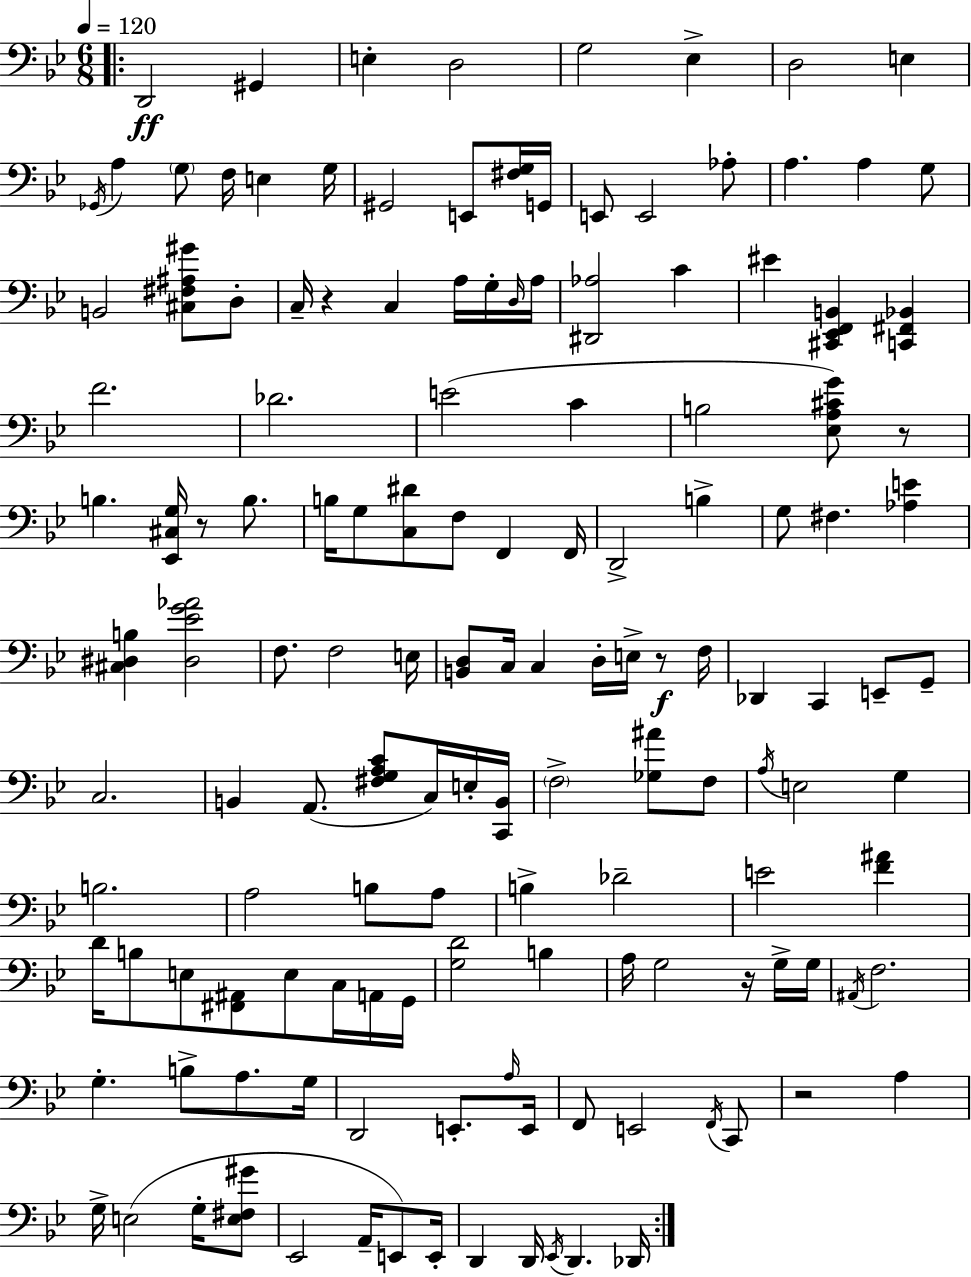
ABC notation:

X:1
T:
M:6/8
L:1/8
Q:1/4=120
K:Gm clef=bass
|: !ff!D,,4 ^G,,2 | .=E,2 D,4 | G,4 !accent!E,2 | D,4 =E,2 |
{/_G,,/2} A,2 =G, F,/2 =E,2 =G,/2 | ^G,,4 =E,, [^F,=G,]/2 =G,,/2 | =E,, =E,,4 ._A, | A,3 A,2 G, |
=B,,4 [^C,^F,^A,^G] .D, | !tenuto!C,/2 z2 C,2 A,/2 .G,/2 {D,/2} A,/2 | [^D,,_A,]4 C2 | ^E2 [^C,,_E,,F,,=B,,]2 [=C,,^F,,_B,,]2 |
F6 | _D6 | (=E4 C2 | =B,4 [E,A,^CG]) z |
=B,3 [E,,^C,G,]/2 z =B,3/2 | =B,/2 G, [C,^D] F, F,,2 F,,/2 | !accent!D,,4 !accent!=B,2 | G, ^F,3 [_A,=E]2 |
[^C,^D,=B,]2 [^D,EG_A]4 | F,3/2 F,4 =E,/2 | [=B,,D,] C,/2 C,2 .D,/2 !accent!=E,/2 !f!z F,/2 | _D,,2 C,,2 !tenuto!=E,, !tenuto!G,, |
C,6 | =B,,2 (A,,3/2 [^F,G,A,C] C,/2) .=E,/2 [C,,=B,,]/2 | !accent!F,4 [_G,^A] F, | {/A,/2} =E,4 G,2 |
=B,6 | A,4 =B, A, | !accent!=B,2 !tenuto!_D4 | =E4 [F^A]2 |
D/2 =B, =E, [^F,,^A,,] =E, C,/2 =A,,/2 G,,/2 | [G,D]4 =B,2 | A,/2 G,4 z/2 !accent!G,/2 G,/2 | {/^A,,/2} F,6 |
.G,3 !accent!=B, A,3/2 G,/2 | D,,4 .=E,,3/2 {A,/2} =E,,/2 | F,, =E,,4 {/F,,/2} C,, | z4 A,2 |
!accent!G,/2 (=E,4 .G,/2 [=E,^F,^G] | E,,4 !tenuto!A,,/2 =E,,) .=E,,/2 | D,,2 D,,/2 {/E,,/2} D,,3 _D,,/2 :|